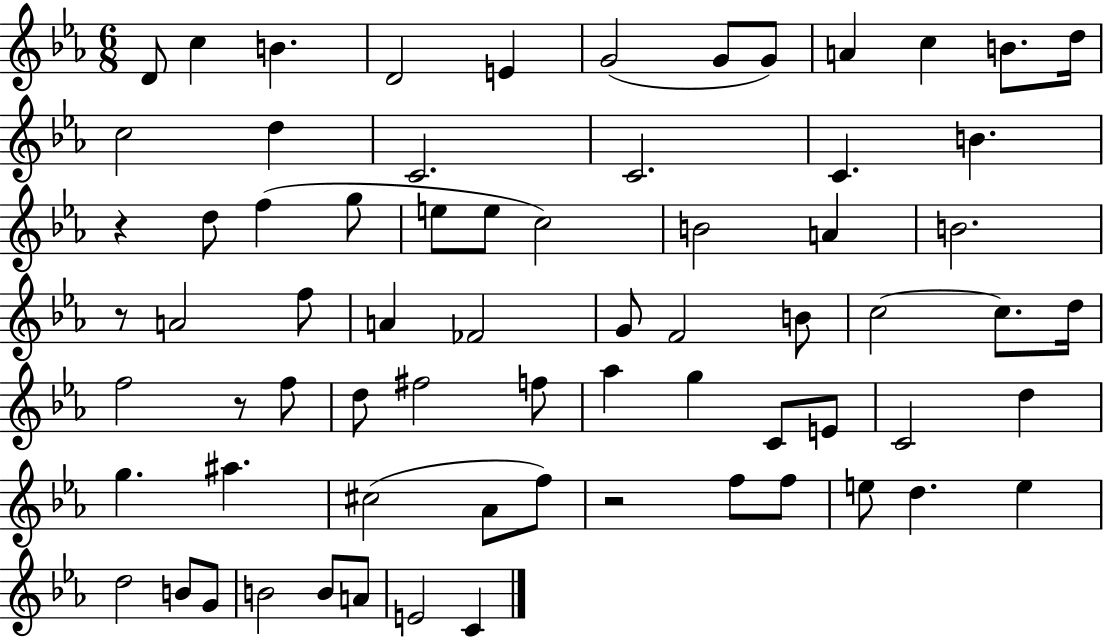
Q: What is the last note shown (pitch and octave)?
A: C4